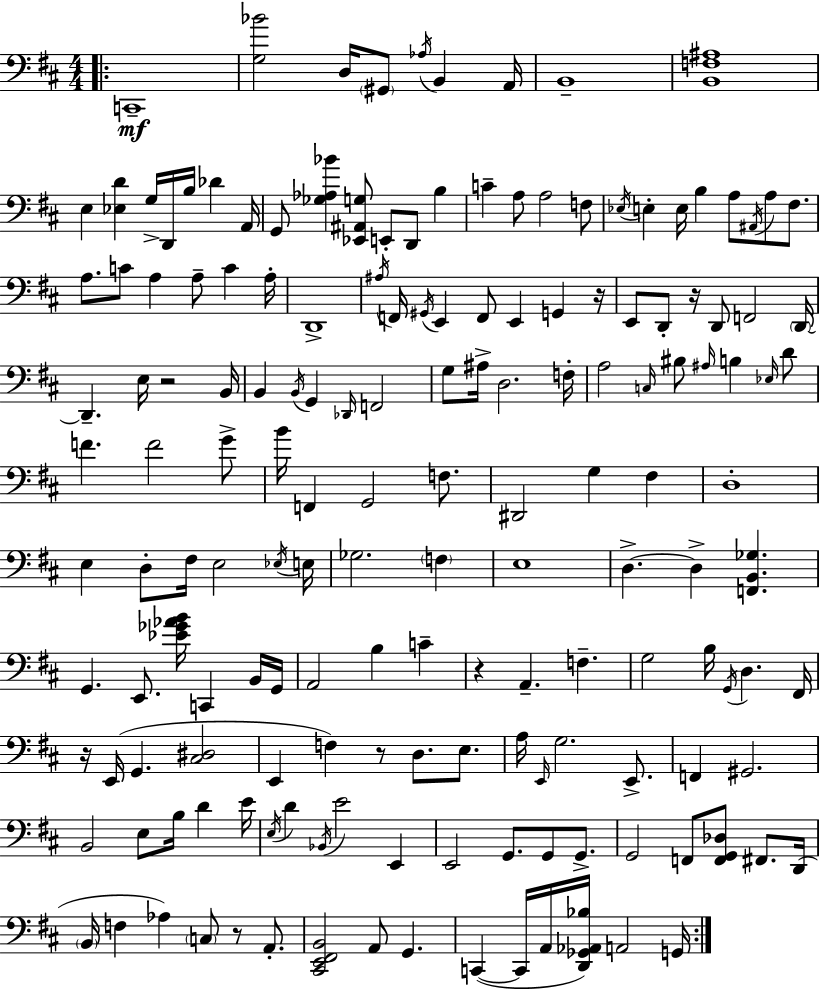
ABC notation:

X:1
T:
M:4/4
L:1/8
K:D clef=bass
|: !mf!!tenuto!=C,,8 | [G,_B]4 D,/2 ^G,, {/_A,/2} =B,,2 =A,,/2 | !tenuto!B,,8 | [B,,=F,^A,]8 |
E,2 [_E,D]2 !accent!G,/2 D,,/2 B,/2 _D2 A,,/2 | G,, [_G,_A,_B]2 [_E,,^A,,=G,] .=E,, D,, =B,2 | !tenuto!=C2 A, A,4 =F, | {/_E,/2} .=E,2 =E,/2 B,2 A, {/^A,,/2} =A, F,3/2 |
A,3/2 =C A,2 !tenuto!A, =C2 .A,/2 | !accent!D,,8 | {/^A,/2} =F,,/2 {/^G,,/2} E,,2 =F,, E,,2 =G,,2 z/2 | E,, .D,, z/2 D,, =F,,4 D,,/2- |
!tenuto!D,,3 E,/2 z4 B,,/2 | B,,2 {/B,,/2} G,,2 {_D,,/2} =F,,4 | G, !accent!^A,/2 D,6 .=F,/2 | A,4 {=C,/2} ^B, {^A,/2} =B,2 {_E,/2} D |
=F3 =F4 !accent!G | B/2 =F,,2 G,,4 =F,3/2 | ^D,,4 G,2 F,2 | .D,8 |
E,2 .D, F,/2 E,4 {/_E,/2} =E,/2 | _G,6 =F,2 | E,8 | !accent!D,3- !accent!D,2 [=F,,B,,_G,]3 |
G,,3 E,,3/2 [_E_G_AB]/2 =C,,2 B,,/2 =G,,/2 | A,,4 B,2 !tenuto!=C2 | z2 !tenuto!A,,3 !tenuto!=F,3 | G,4 B,/2 {/G,,/2} D,3 F,,/2 |
z/2 (E,,/2 G,,3 [C,^D,]4 | E,,2 =F,2) z D,3/2 E,3/2 | A,/2 {E,,/2} G,6 !accent!E,,3/2 | =F,,2 ^G,,6 |
B,,4 E, B,/2 D2 E/2 | {/E,/2} D2 {/_B,,/2} E4 E,,2 | E,,4 G,,3/2 G,, !accent!G,,3/2 | G,,4 =F,, [=F,,G,,_D,] ^F,,3/2 (=D,,/2 |
B,,/2 =F,2 _A,2) =C, z .=A,,3/2 | [C,,E,,F,,B,,]4 A,, G,,3 | (=C,,2- =C,,/2 A,,/2 [D,,_G,,_A,,_B,]/2) =A,,4 =G,,/2 :|